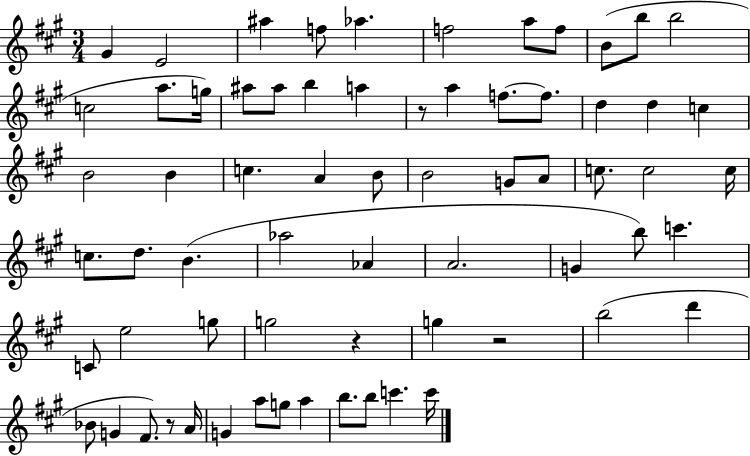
G#4/q E4/h A#5/q F5/e Ab5/q. F5/h A5/e F5/e B4/e B5/e B5/h C5/h A5/e. G5/s A#5/e A#5/e B5/q A5/q R/e A5/q F5/e. F5/e. D5/q D5/q C5/q B4/h B4/q C5/q. A4/q B4/e B4/h G4/e A4/e C5/e. C5/h C5/s C5/e. D5/e. B4/q. Ab5/h Ab4/q A4/h. G4/q B5/e C6/q. C4/e E5/h G5/e G5/h R/q G5/q R/h B5/h D6/q Bb4/e G4/q F#4/e. R/e A4/s G4/q A5/e G5/e A5/q B5/e. B5/e C6/q. C6/s